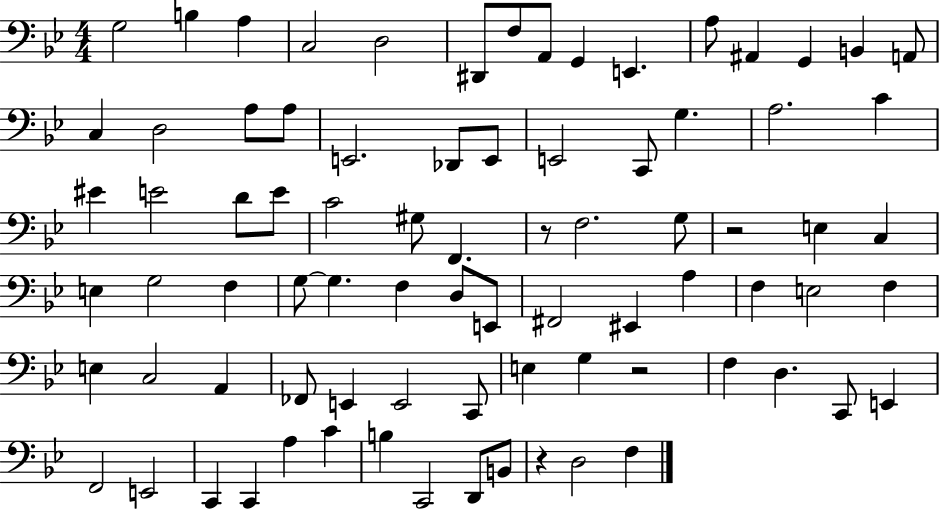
{
  \clef bass
  \numericTimeSignature
  \time 4/4
  \key bes \major
  g2 b4 a4 | c2 d2 | dis,8 f8 a,8 g,4 e,4. | a8 ais,4 g,4 b,4 a,8 | \break c4 d2 a8 a8 | e,2. des,8 e,8 | e,2 c,8 g4. | a2. c'4 | \break eis'4 e'2 d'8 e'8 | c'2 gis8 f,4. | r8 f2. g8 | r2 e4 c4 | \break e4 g2 f4 | g8~ g4. f4 d8 e,8 | fis,2 eis,4 a4 | f4 e2 f4 | \break e4 c2 a,4 | fes,8 e,4 e,2 c,8 | e4 g4 r2 | f4 d4. c,8 e,4 | \break f,2 e,2 | c,4 c,4 a4 c'4 | b4 c,2 d,8 b,8 | r4 d2 f4 | \break \bar "|."
}